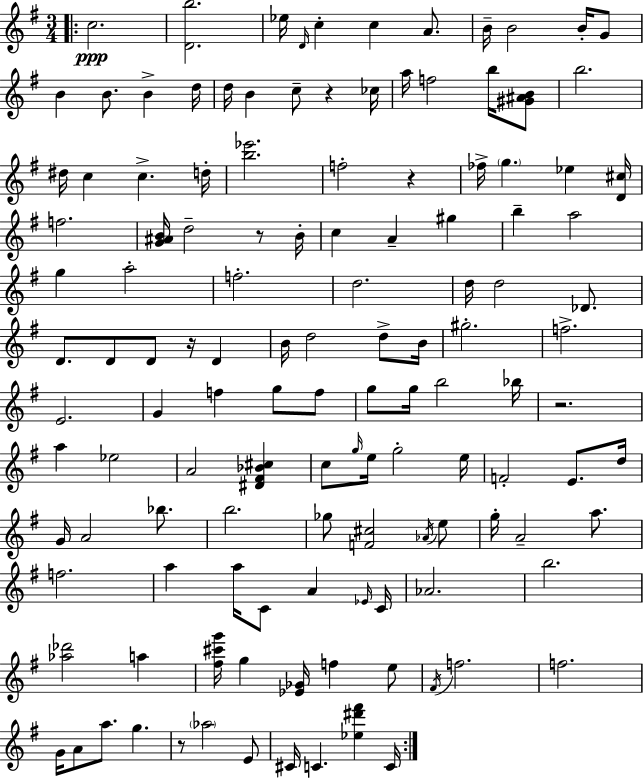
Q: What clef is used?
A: treble